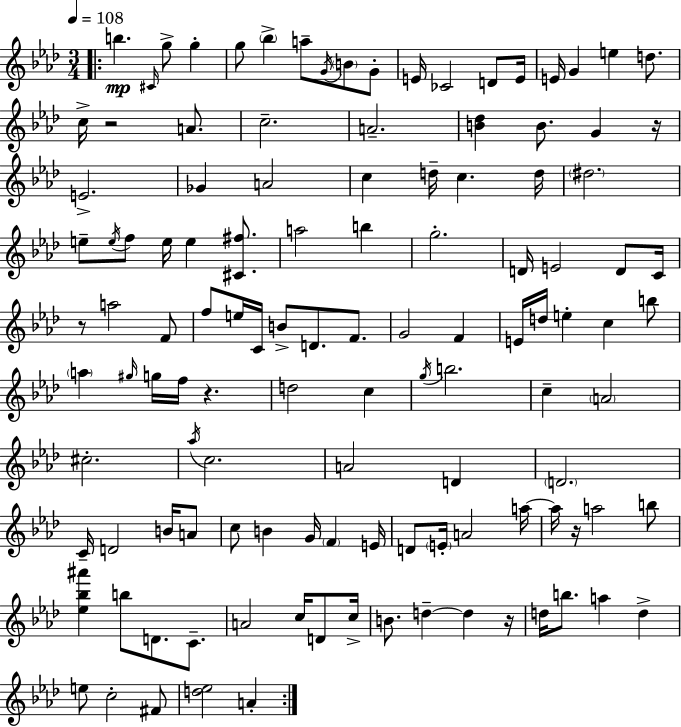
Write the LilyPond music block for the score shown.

{
  \clef treble
  \numericTimeSignature
  \time 3/4
  \key f \minor
  \tempo 4 = 108
  \repeat volta 2 { \bar ".|:" b''4.\mp \grace { cis'16 } g''8-> g''4-. | g''8 \parenthesize bes''4-> a''8-- \acciaccatura { g'16 } \parenthesize b'8 g'8-. | e'16 ces'2 d'8 e'16 | e'16 g'4 e''4 d''8. | \break c''16-> r2 a'8. | c''2.-- | a'2.-- | <b' des''>4 b'8. g'4 r16 | \break e'2.-> | ges'4 a'2 | c''4 d''16-- c''4. d''16 | \parenthesize dis''2. | \break e''8-- \acciaccatura { e''16 } f''8 e''16 e''4 <cis' fis''>8. | a''2 b''4 | g''2.-. | d'16 e'2 d'8 c'16 | \break r8 a''2 f'8 | f''8 e''16 c'16 b'8-> d'8. f'8. | g'2 f'4 | e'16 d''16 e''4-. c''4 b''8 | \break \parenthesize a''4 \grace { gis''16 } g''16 f''16 r4. | d''2 c''4 | \acciaccatura { g''16 } b''2. | c''4-- \parenthesize a'2 | \break cis''2.-. | \acciaccatura { aes''16 } c''2. | a'2 d'4 | \parenthesize d'2. | \break c'16-- d'2 b'16 a'8 | c''8 b'4 g'16 \parenthesize f'4 e'16 | d'8 \parenthesize e'16-. a'2 a''16~ | a''16 r16 a''2 b''8 | \break <ees'' bes'' ais'''>4 b''8 d'8. c'8.-- | a'2 c''16 d'8 c''16-> | b'8. d''4--~ d''4 r16 | d''16 b''8. a''4 d''4-> | \break e''8 c''2-. fis'8 | <d'' ees''>2 a'4-. | }
}